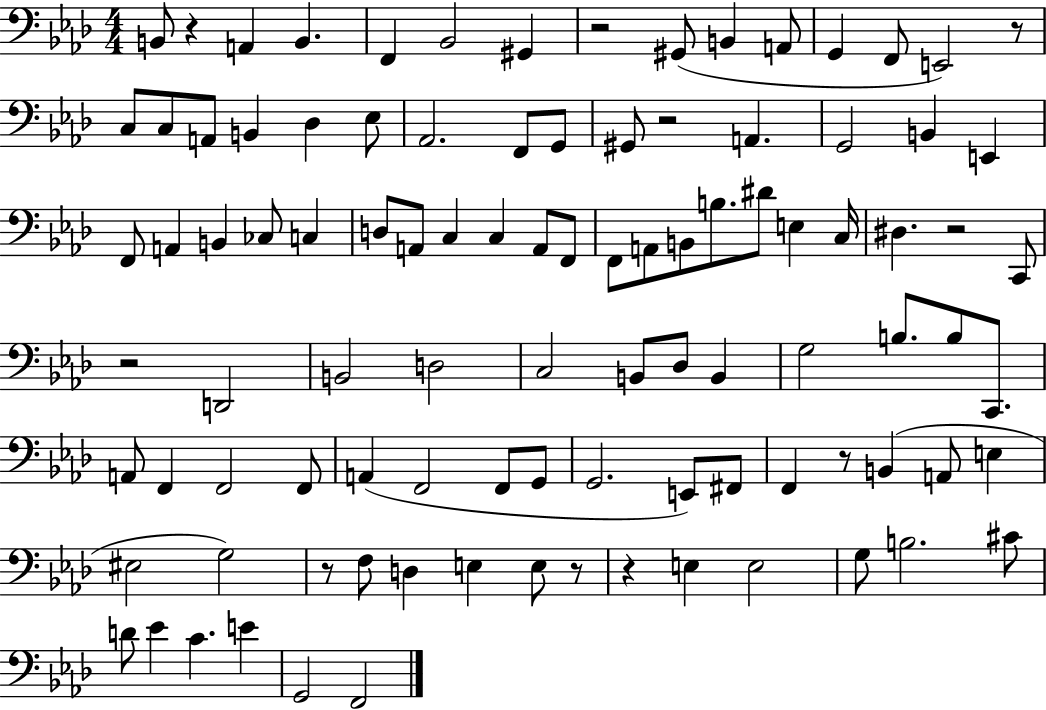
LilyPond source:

{
  \clef bass
  \numericTimeSignature
  \time 4/4
  \key aes \major
  b,8 r4 a,4 b,4. | f,4 bes,2 gis,4 | r2 gis,8( b,4 a,8 | g,4 f,8 e,2) r8 | \break c8 c8 a,8 b,4 des4 ees8 | aes,2. f,8 g,8 | gis,8 r2 a,4. | g,2 b,4 e,4 | \break f,8 a,4 b,4 ces8 c4 | d8 a,8 c4 c4 a,8 f,8 | f,8 a,8 b,8 b8. dis'8 e4 c16 | dis4. r2 c,8 | \break r2 d,2 | b,2 d2 | c2 b,8 des8 b,4 | g2 b8. b8 c,8. | \break a,8 f,4 f,2 f,8 | a,4( f,2 f,8 g,8 | g,2. e,8) fis,8 | f,4 r8 b,4( a,8 e4 | \break eis2 g2) | r8 f8 d4 e4 e8 r8 | r4 e4 e2 | g8 b2. cis'8 | \break d'8 ees'4 c'4. e'4 | g,2 f,2 | \bar "|."
}